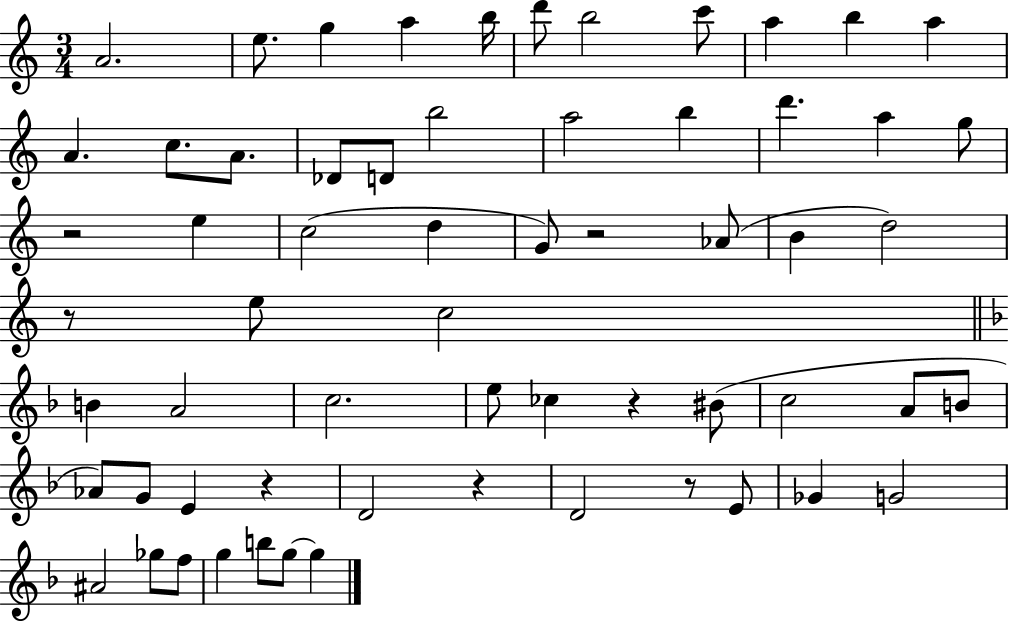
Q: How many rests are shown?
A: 7